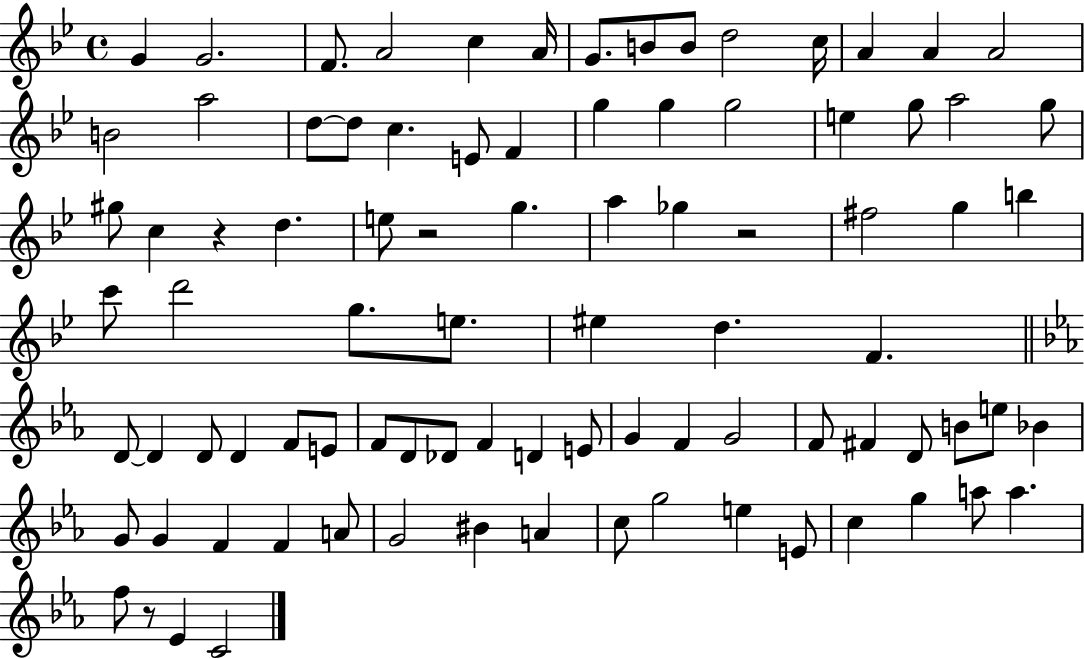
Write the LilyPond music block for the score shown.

{
  \clef treble
  \time 4/4
  \defaultTimeSignature
  \key bes \major
  g'4 g'2. | f'8. a'2 c''4 a'16 | g'8. b'8 b'8 d''2 c''16 | a'4 a'4 a'2 | \break b'2 a''2 | d''8~ d''8 c''4. e'8 f'4 | g''4 g''4 g''2 | e''4 g''8 a''2 g''8 | \break gis''8 c''4 r4 d''4. | e''8 r2 g''4. | a''4 ges''4 r2 | fis''2 g''4 b''4 | \break c'''8 d'''2 g''8. e''8. | eis''4 d''4. f'4. | \bar "||" \break \key ees \major d'8~ d'4 d'8 d'4 f'8 e'8 | f'8 d'8 des'8 f'4 d'4 e'8 | g'4 f'4 g'2 | f'8 fis'4 d'8 b'8 e''8 bes'4 | \break g'8 g'4 f'4 f'4 a'8 | g'2 bis'4 a'4 | c''8 g''2 e''4 e'8 | c''4 g''4 a''8 a''4. | \break f''8 r8 ees'4 c'2 | \bar "|."
}